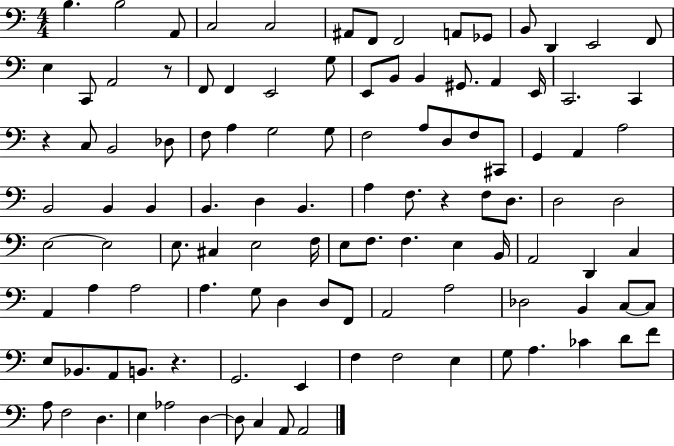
B3/q. B3/h A2/e C3/h C3/h A#2/e F2/e F2/h A2/e Gb2/e B2/e D2/q E2/h F2/e E3/q C2/e A2/h R/e F2/e F2/q E2/h G3/e E2/e B2/e B2/q G#2/e. A2/q E2/s C2/h. C2/q R/q C3/e B2/h Db3/e F3/e A3/q G3/h G3/e F3/h A3/e D3/e F3/e C#2/e G2/q A2/q A3/h B2/h B2/q B2/q B2/q. D3/q B2/q. A3/q F3/e. R/q F3/e D3/e. D3/h D3/h E3/h E3/h E3/e. C#3/q E3/h F3/s E3/e F3/e. F3/q. E3/q B2/s A2/h D2/q C3/q A2/q A3/q A3/h A3/q. G3/e D3/q D3/e F2/e A2/h A3/h Db3/h B2/q C3/e C3/e E3/e Bb2/e. A2/e B2/e. R/q. G2/h. E2/q F3/q F3/h E3/q G3/e A3/q. Cb4/q D4/e F4/e A3/e F3/h D3/q. E3/q Ab3/h D3/q D3/e C3/q A2/e A2/h